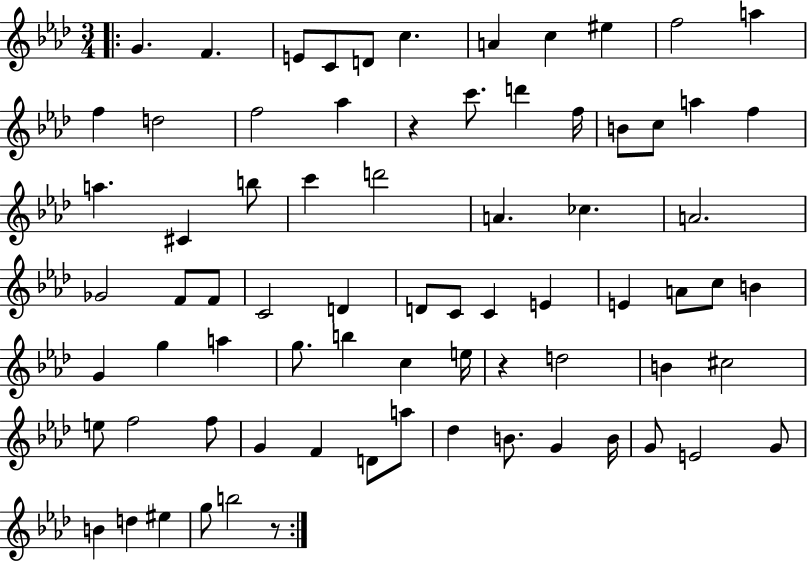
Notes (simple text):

G4/q. F4/q. E4/e C4/e D4/e C5/q. A4/q C5/q E#5/q F5/h A5/q F5/q D5/h F5/h Ab5/q R/q C6/e. D6/q F5/s B4/e C5/e A5/q F5/q A5/q. C#4/q B5/e C6/q D6/h A4/q. Cb5/q. A4/h. Gb4/h F4/e F4/e C4/h D4/q D4/e C4/e C4/q E4/q E4/q A4/e C5/e B4/q G4/q G5/q A5/q G5/e. B5/q C5/q E5/s R/q D5/h B4/q C#5/h E5/e F5/h F5/e G4/q F4/q D4/e A5/e Db5/q B4/e. G4/q B4/s G4/e E4/h G4/e B4/q D5/q E#5/q G5/e B5/h R/e